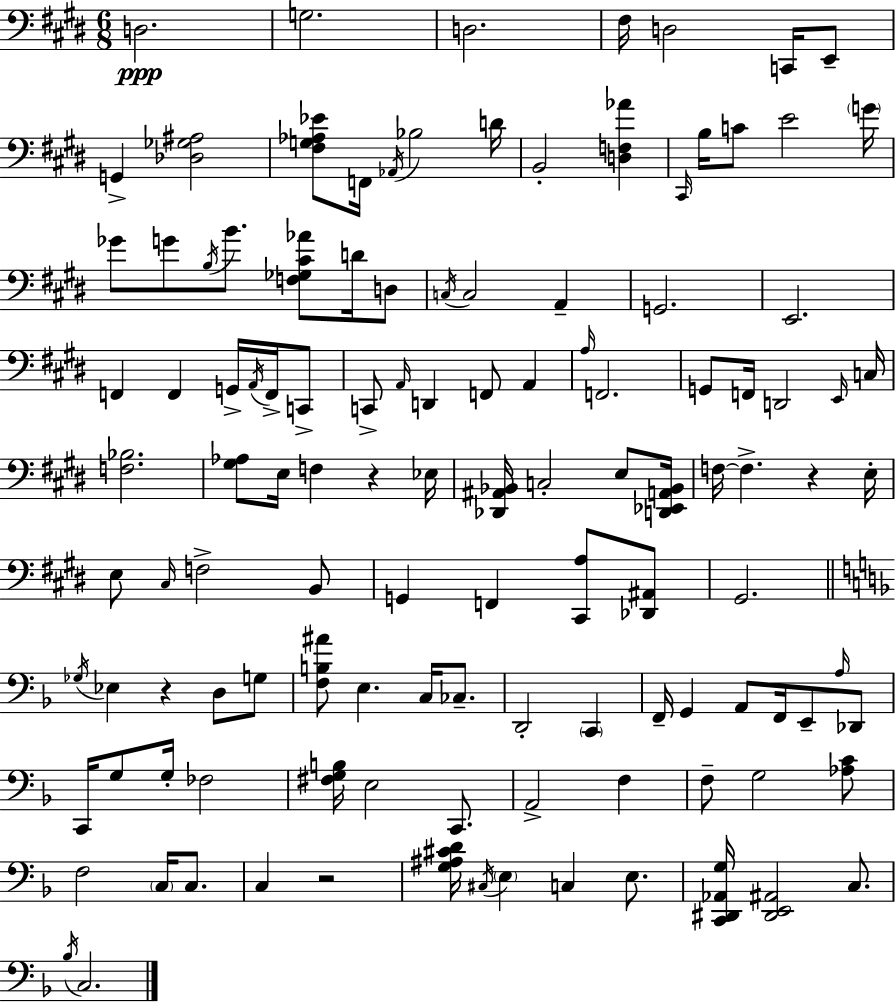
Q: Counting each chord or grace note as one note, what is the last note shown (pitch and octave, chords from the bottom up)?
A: C3